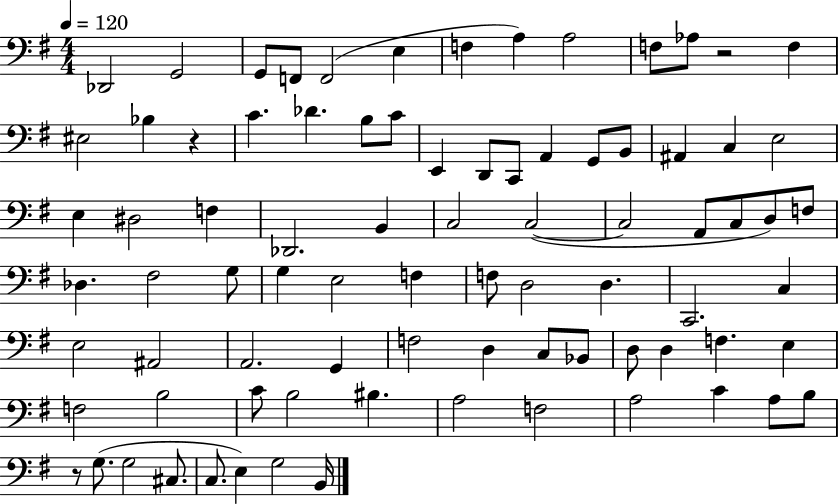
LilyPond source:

{
  \clef bass
  \numericTimeSignature
  \time 4/4
  \key g \major
  \tempo 4 = 120
  des,2 g,2 | g,8 f,8 f,2( e4 | f4 a4) a2 | f8 aes8 r2 f4 | \break eis2 bes4 r4 | c'4. des'4. b8 c'8 | e,4 d,8 c,8 a,4 g,8 b,8 | ais,4 c4 e2 | \break e4 dis2 f4 | des,2. b,4 | c2 c2~( | c2 a,8 c8 d8) f8 | \break des4. fis2 g8 | g4 e2 f4 | f8 d2 d4. | c,2. c4 | \break e2 ais,2 | a,2. g,4 | f2 d4 c8 bes,8 | d8 d4 f4. e4 | \break f2 b2 | c'8 b2 bis4. | a2 f2 | a2 c'4 a8 b8 | \break r8 g8.( g2 cis8. | c8. e4) g2 b,16 | \bar "|."
}